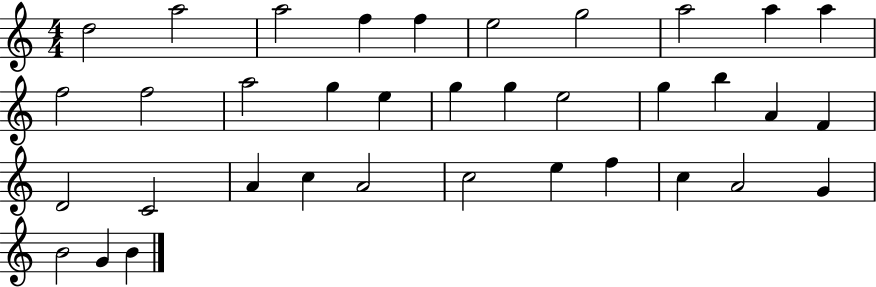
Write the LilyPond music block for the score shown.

{
  \clef treble
  \numericTimeSignature
  \time 4/4
  \key c \major
  d''2 a''2 | a''2 f''4 f''4 | e''2 g''2 | a''2 a''4 a''4 | \break f''2 f''2 | a''2 g''4 e''4 | g''4 g''4 e''2 | g''4 b''4 a'4 f'4 | \break d'2 c'2 | a'4 c''4 a'2 | c''2 e''4 f''4 | c''4 a'2 g'4 | \break b'2 g'4 b'4 | \bar "|."
}